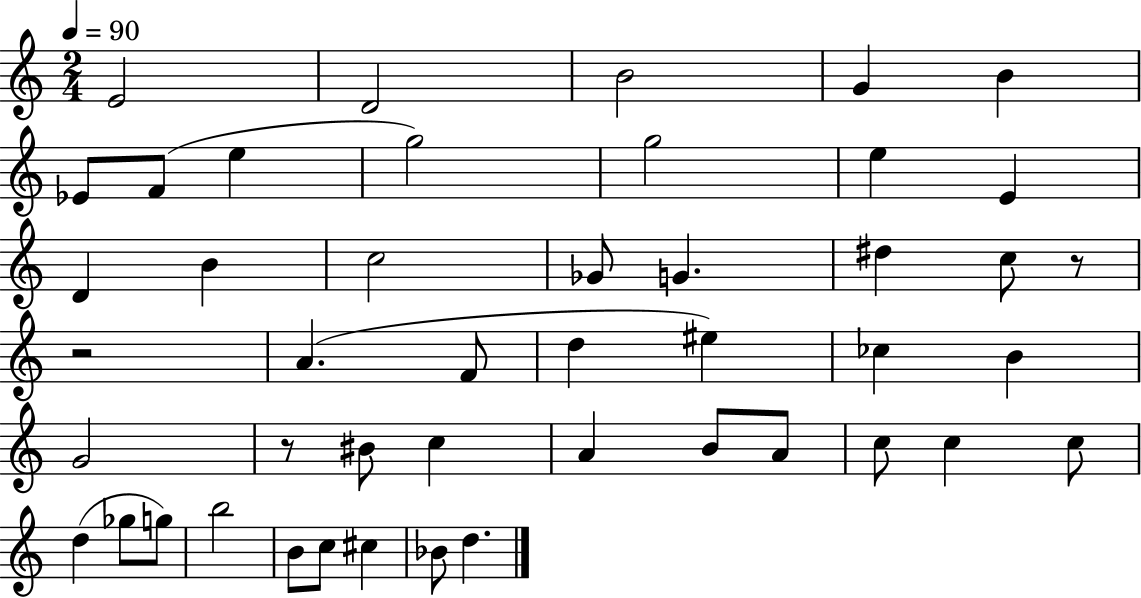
X:1
T:
M:2/4
L:1/8
Q:1/4=90
K:C
E4 | D4 | B4 | G2 B2 |
_E (F =e2 | g4) | g4 | e2 E2 |
D2 B2 | c4 | _G =G3 | ^d2 c z |
z4 | (A3 F | d2 ^e2) | _c2 B2 |
G4 | z ^B c2 | A2 B A | c c2 c |
(d2 _g =g) | b4 | B c ^c2 | _B d3 |]